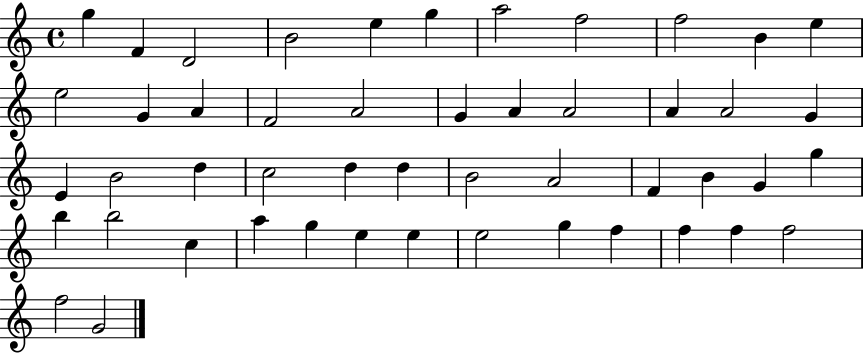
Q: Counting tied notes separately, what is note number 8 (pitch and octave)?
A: F5